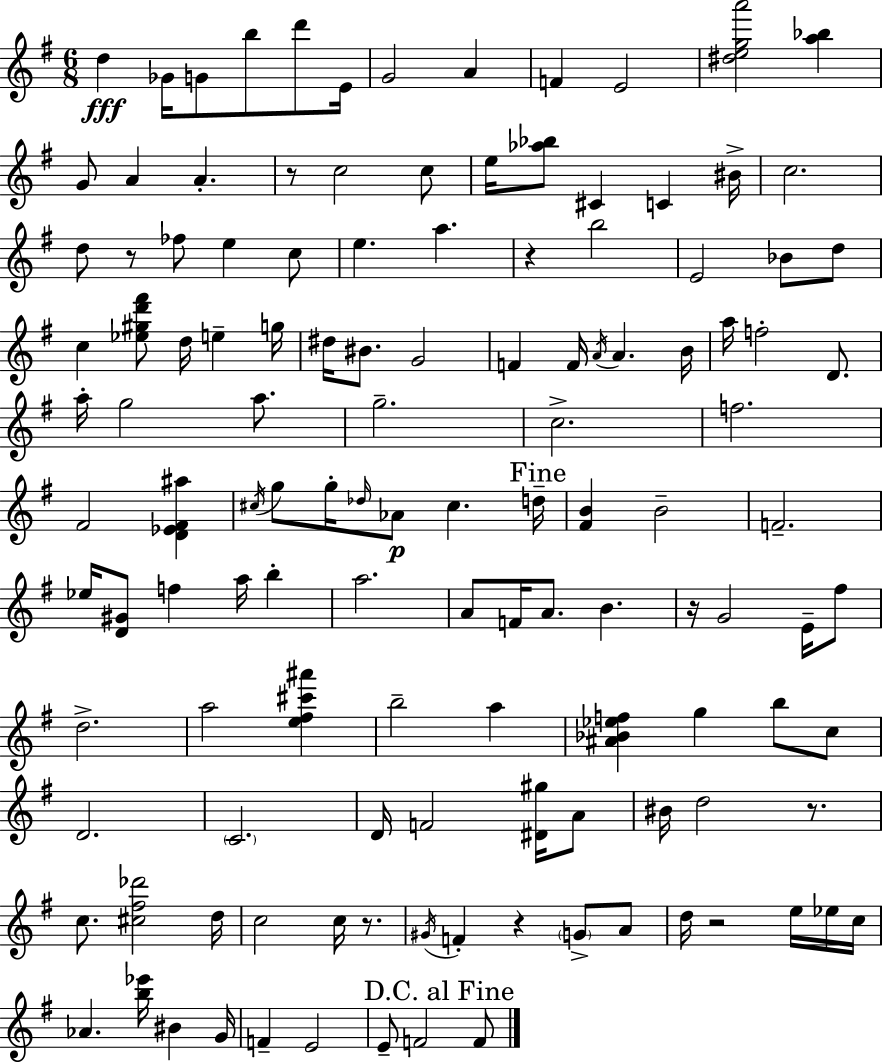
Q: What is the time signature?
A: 6/8